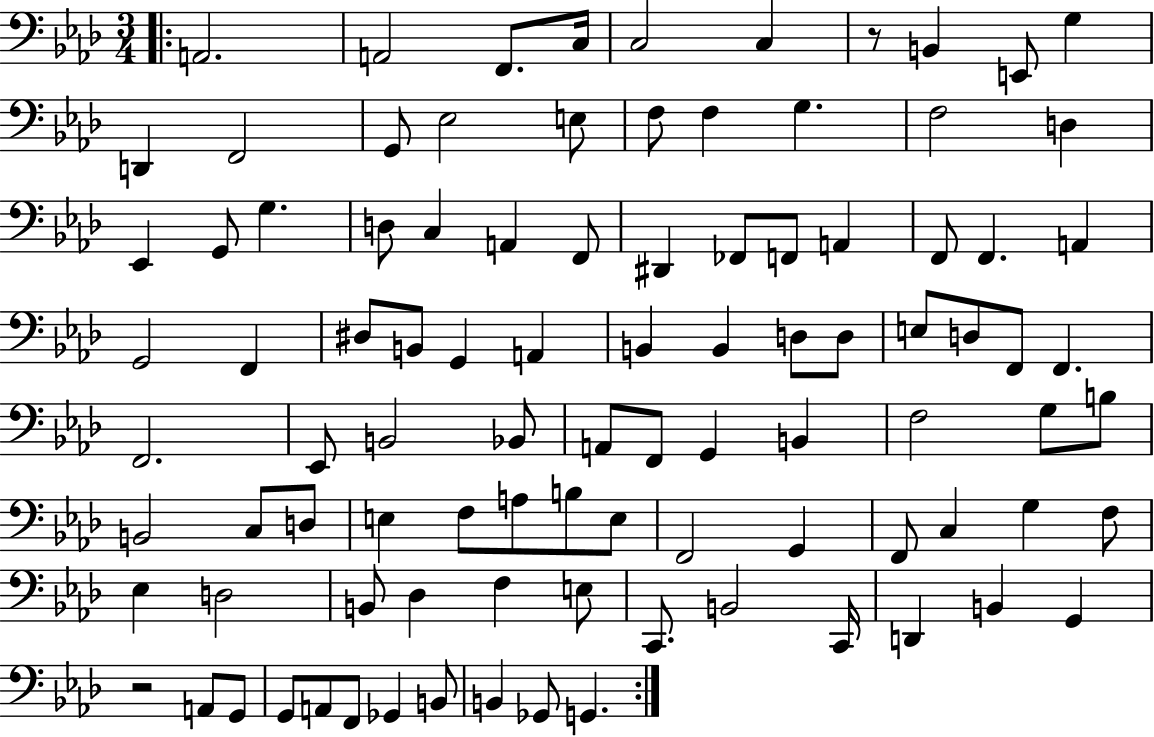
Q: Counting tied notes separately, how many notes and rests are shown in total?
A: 96